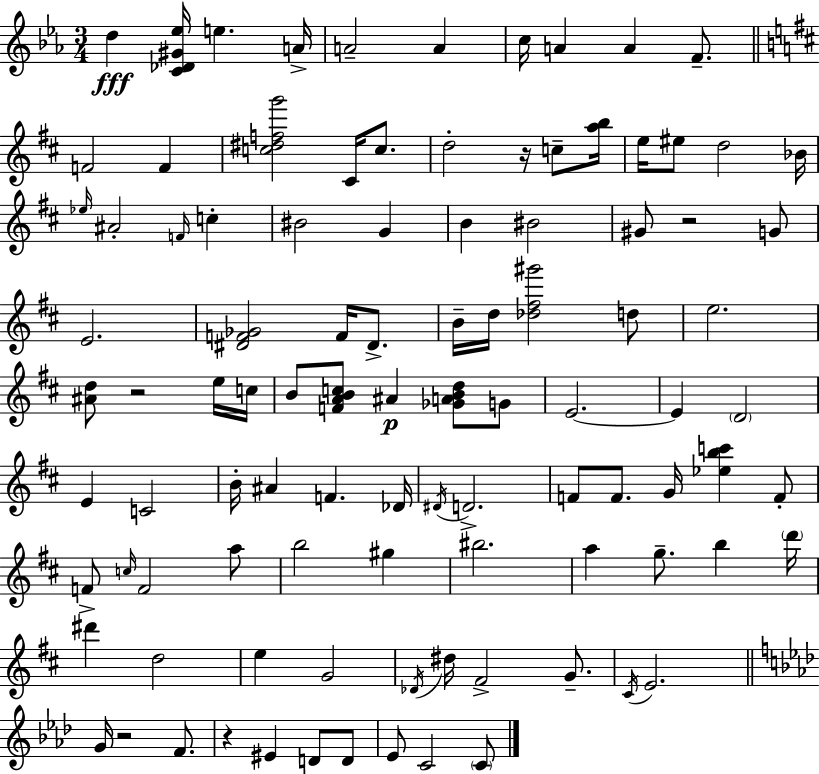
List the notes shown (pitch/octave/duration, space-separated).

D5/q [C4,Db4,G#4,Eb5]/s E5/q. A4/s A4/h A4/q C5/s A4/q A4/q F4/e. F4/h F4/q [C5,D#5,F5,G6]/h C#4/s C5/e. D5/h R/s C5/e [A5,B5]/s E5/s E#5/e D5/h Bb4/s {Eb5/s} A#4/h {F4/s} C5/q B#4/h G4/q B4/q B#4/h G#4/e R/h G4/e E4/h. [D#4,F4,Gb4]/h F4/s D#4/e. B4/s D5/s [Db5,F#5,G#6]/h D5/e E5/h. [A#4,D5]/e R/h E5/s C5/s B4/e [F4,A4,B4,C5]/e A#4/q [Gb4,A4,B4,D5]/e G4/e E4/h. E4/q D4/h E4/q C4/h B4/s A#4/q F4/q. Db4/s {D#4/s} D4/h. F4/e F4/e. G4/s [Eb5,B5,C6]/q F4/e F4/e {C5/s} F4/h A5/e B5/h G#5/q B#5/h. A5/q G5/e. B5/q D6/s D#6/q D5/h E5/q G4/h {Db4/s} D#5/s F#4/h G4/e. {C#4/s} E4/h. G4/s R/h F4/e. R/q E#4/q D4/e D4/e Eb4/e C4/h C4/e